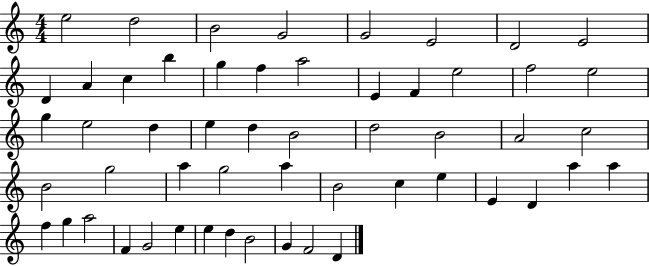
E5/h D5/h B4/h G4/h G4/h E4/h D4/h E4/h D4/q A4/q C5/q B5/q G5/q F5/q A5/h E4/q F4/q E5/h F5/h E5/h G5/q E5/h D5/q E5/q D5/q B4/h D5/h B4/h A4/h C5/h B4/h G5/h A5/q G5/h A5/q B4/h C5/q E5/q E4/q D4/q A5/q A5/q F5/q G5/q A5/h F4/q G4/h E5/q E5/q D5/q B4/h G4/q F4/h D4/q